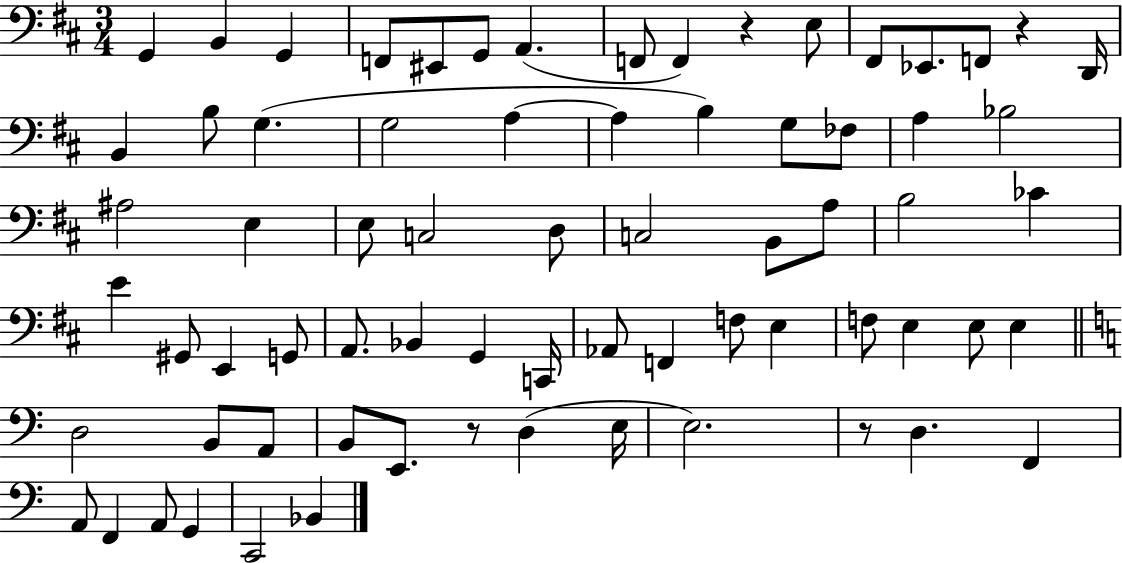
{
  \clef bass
  \numericTimeSignature
  \time 3/4
  \key d \major
  g,4 b,4 g,4 | f,8 eis,8 g,8 a,4.( | f,8 f,4) r4 e8 | fis,8 ees,8. f,8 r4 d,16 | \break b,4 b8 g4.( | g2 a4~ | a4 b4) g8 fes8 | a4 bes2 | \break ais2 e4 | e8 c2 d8 | c2 b,8 a8 | b2 ces'4 | \break e'4 gis,8 e,4 g,8 | a,8. bes,4 g,4 c,16 | aes,8 f,4 f8 e4 | f8 e4 e8 e4 | \break \bar "||" \break \key c \major d2 b,8 a,8 | b,8 e,8. r8 d4( e16 | e2.) | r8 d4. f,4 | \break a,8 f,4 a,8 g,4 | c,2 bes,4 | \bar "|."
}